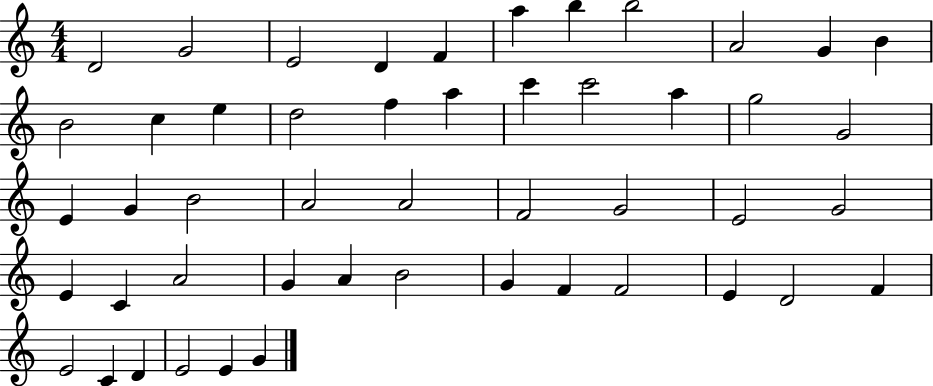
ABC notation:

X:1
T:
M:4/4
L:1/8
K:C
D4 G4 | E4 D2 F2 | a2 b2 b4 | A4 G2 B2 |
B4 c2 e2 | d4 f2 a2 | c'2 c'4 a2 | g4 G4 |
E2 G2 B4 | A4 A4 | F4 G4 | E4 G4 |
E2 C2 A4 | G2 A2 B4 | G2 F2 F4 | E2 D4 F2 |
E4 C2 D2 | E4 E2 G2 |]